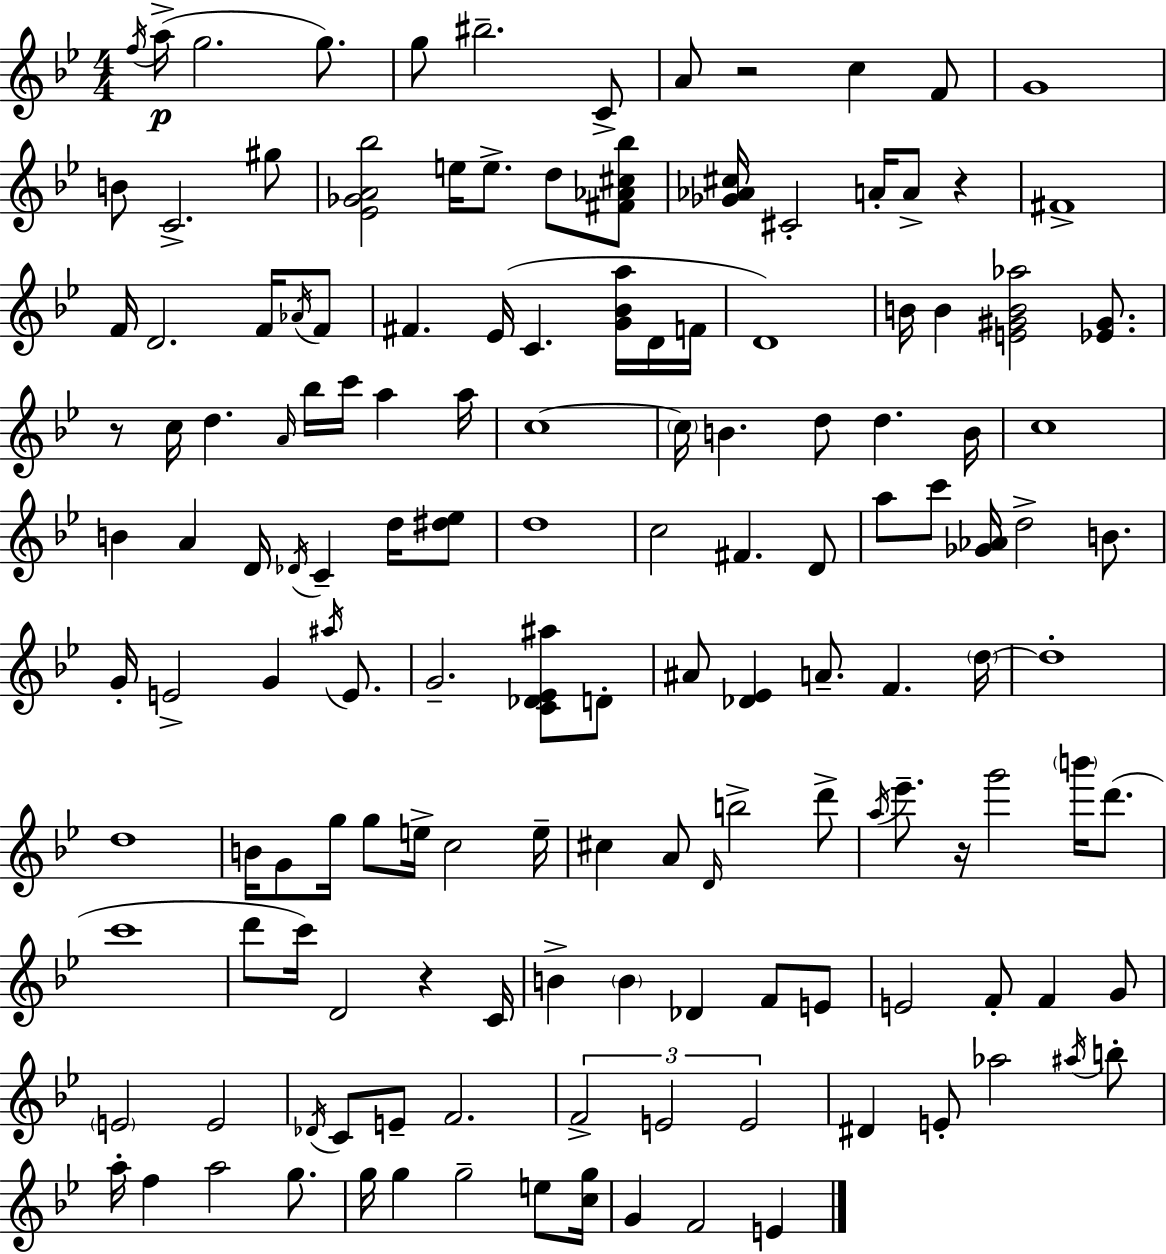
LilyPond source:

{
  \clef treble
  \numericTimeSignature
  \time 4/4
  \key bes \major
  \acciaccatura { f''16 }(\p a''16-> g''2. g''8.) | g''8 bis''2.-- c'8-> | a'8 r2 c''4 f'8 | g'1 | \break b'8 c'2.-> gis''8 | <ees' ges' a' bes''>2 e''16 e''8.-> d''8 <fis' aes' cis'' bes''>8 | <ges' aes' cis''>16 cis'2-. a'16-. a'8-> r4 | fis'1-> | \break f'16 d'2. f'16 \acciaccatura { aes'16 } f'8 | fis'4. ees'16( c'4. <g' bes' a''>16 d'16 f'16 | d'1) | b'16 b'4 <e' gis' b' aes''>2 <ees' gis'>8. | \break r8 c''16 d''4. \grace { a'16 } bes''16 c'''16 a''4 a''16 | c''1~ | \parenthesize c''16 b'4. d''8 d''4. b'16 | c''1 | \break b'4 a'4 d'16 \acciaccatura { des'16 } c'4-- d''16 <dis'' ees''>8 | d''1 | c''2 fis'4. d'8 | a''8 c'''8 <ges' aes'>16 d''2-> b'8. | \break g'16-. e'2-> g'4 \acciaccatura { ais''16 } e'8. | g'2.-- <c' des' ees' ais''>8 d'8-. | ais'8 <des' ees'>4 a'8.-- f'4. \parenthesize d''16~ | d''1-. | \break d''1 | b'16 g'8 g''16 g''8 e''16-> c''2 e''16-- | cis''4 a'8 \grace { d'16 } b''2-> d'''8-> | \acciaccatura { a''16 } ees'''8.-- r16 g'''2 \parenthesize b'''16 d'''8.( | \break c'''1 | d'''8 c'''16) d'2 r4 c'16 | b'4-> \parenthesize b'4 des'4 f'8 e'8 | e'2 f'8-. f'4 g'8 | \break \parenthesize e'2 e'2 | \acciaccatura { des'16 } c'8 e'8-- f'2. | \tuplet 3/2 { f'2-> e'2 e'2 } | dis'4 e'8-. aes''2 \acciaccatura { ais''16 } b''8-. | \break a''16-. f''4 a''2 g''8. | g''16 g''4 g''2-- e''8 <c'' g''>16 | g'4 f'2 e'4 | \bar "|."
}